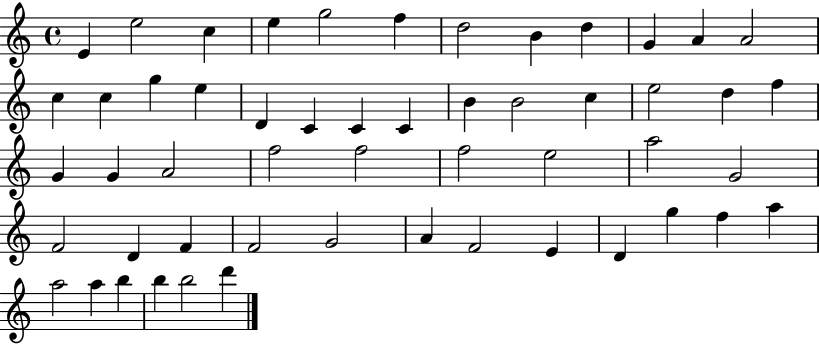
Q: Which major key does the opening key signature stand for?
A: C major